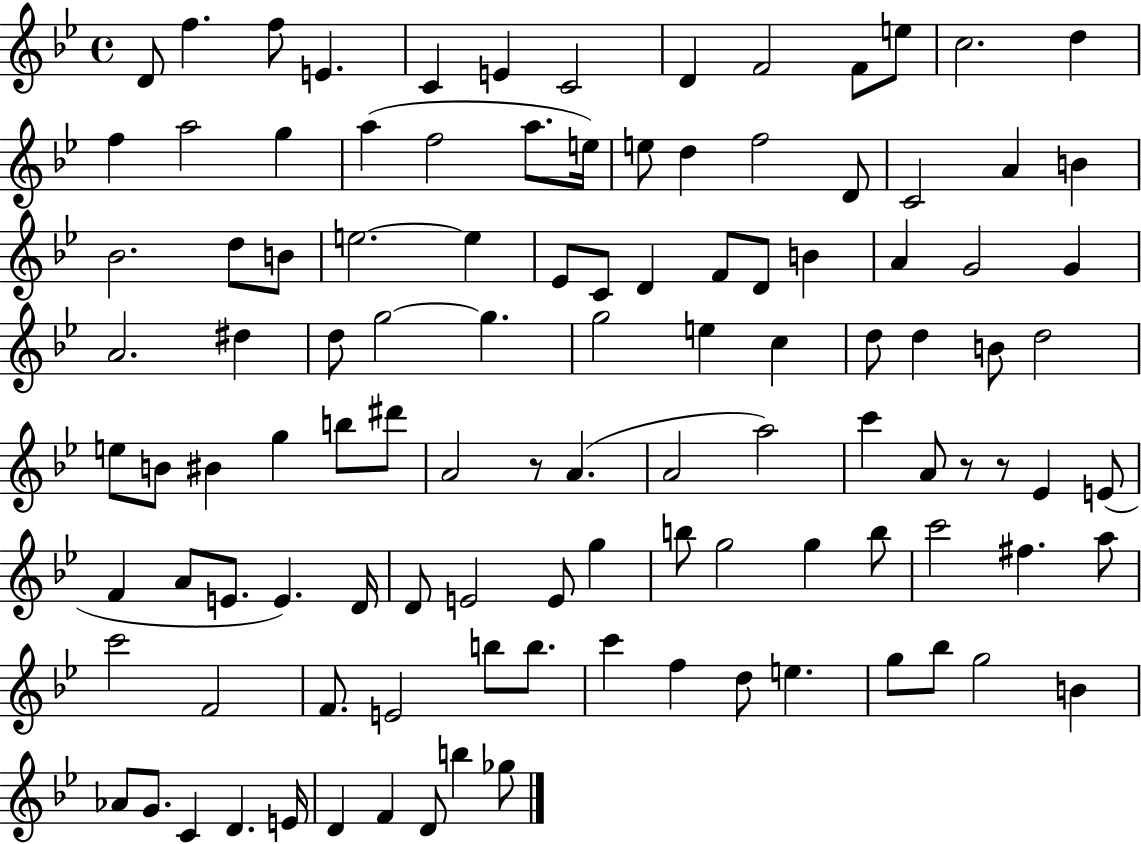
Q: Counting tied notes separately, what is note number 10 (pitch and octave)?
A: F4